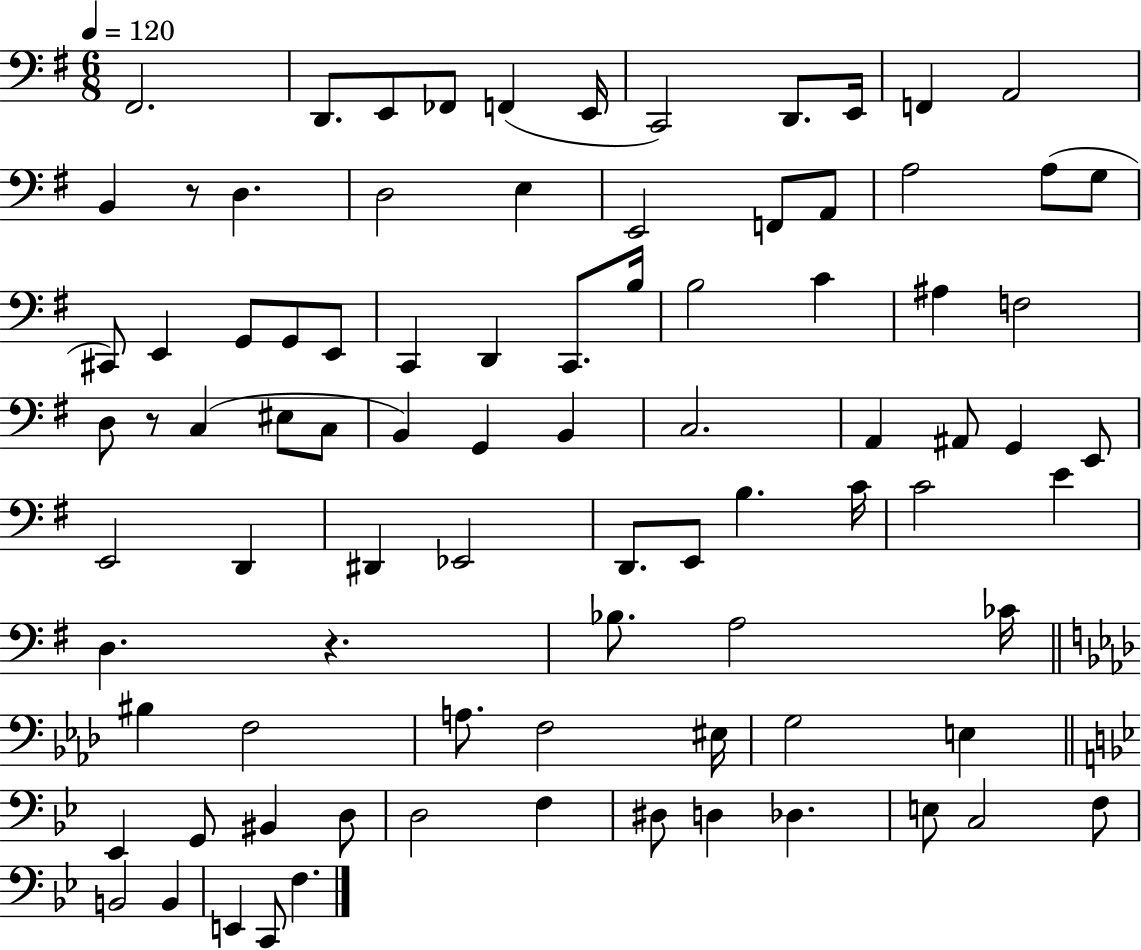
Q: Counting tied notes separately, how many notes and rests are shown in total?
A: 87